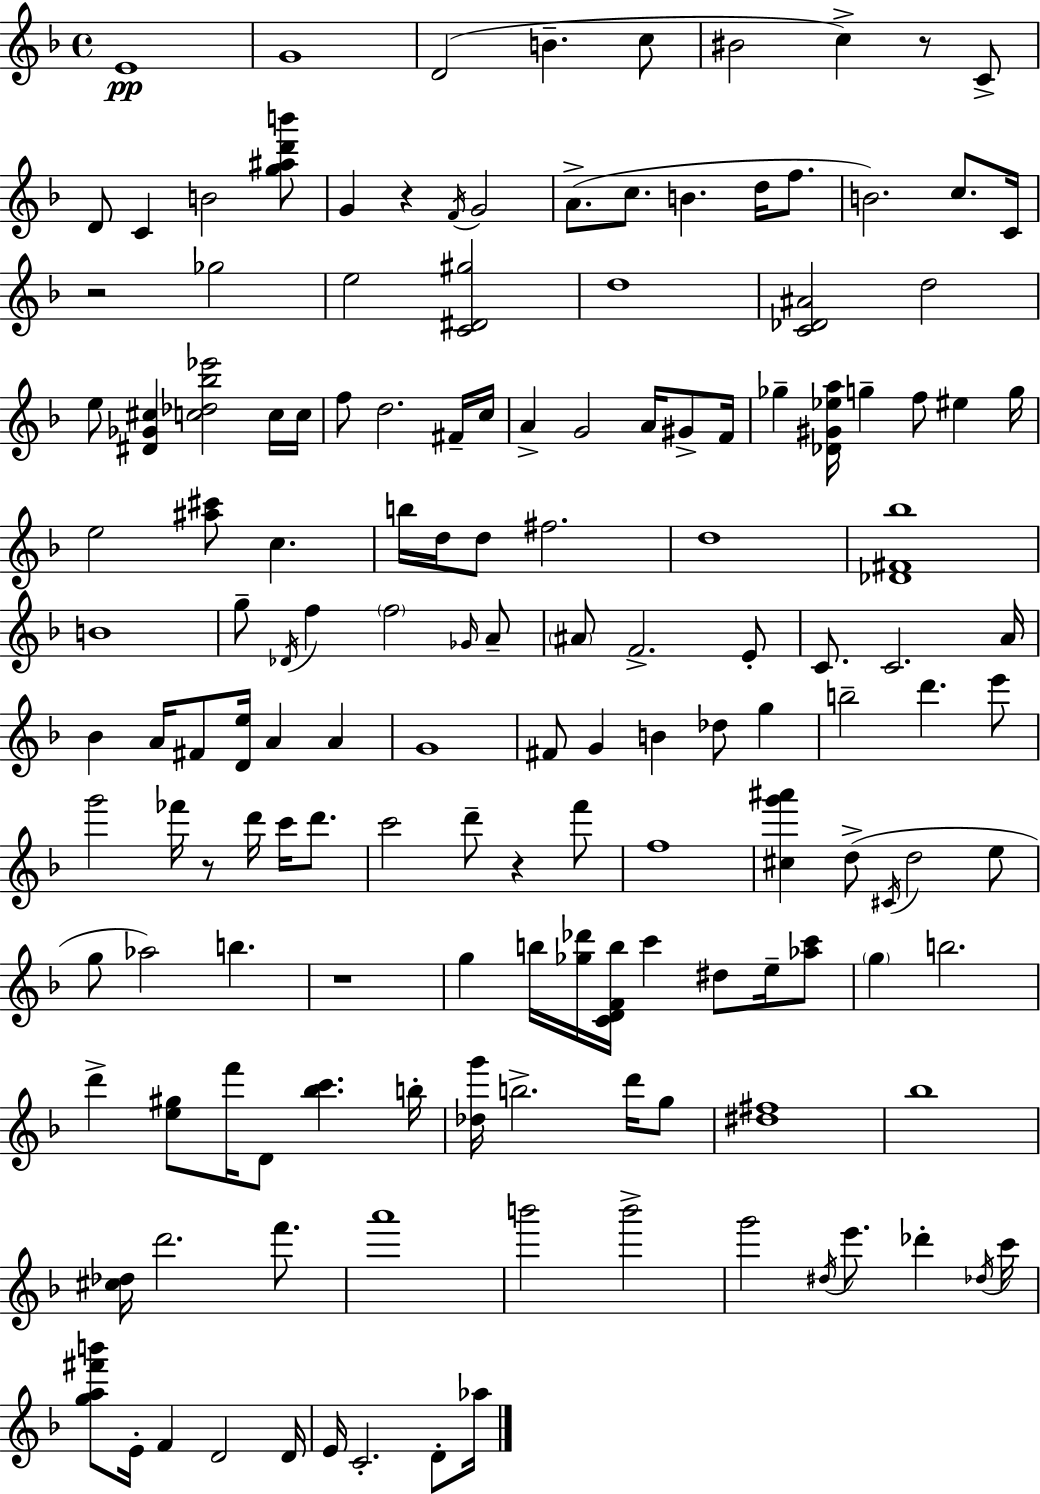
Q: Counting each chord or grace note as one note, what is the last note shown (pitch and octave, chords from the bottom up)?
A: Ab5